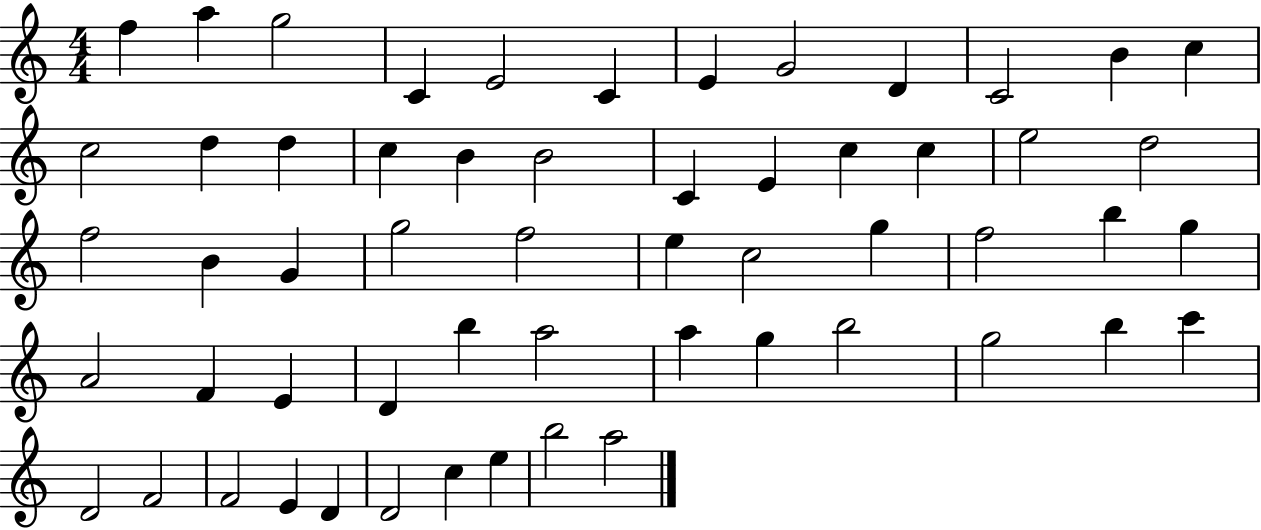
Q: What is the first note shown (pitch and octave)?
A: F5